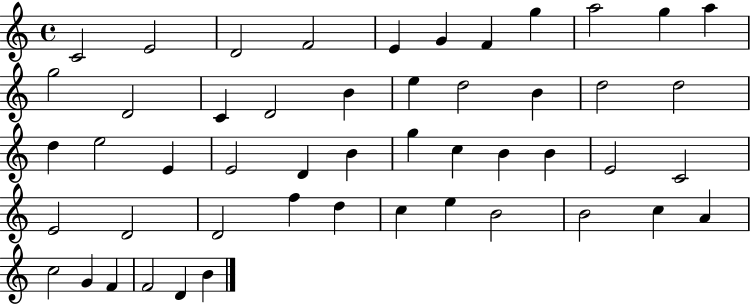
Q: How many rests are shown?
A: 0